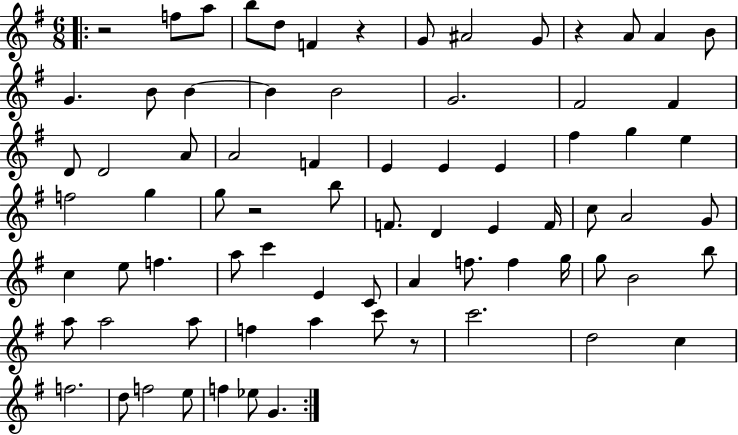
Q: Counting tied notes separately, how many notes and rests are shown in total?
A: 76